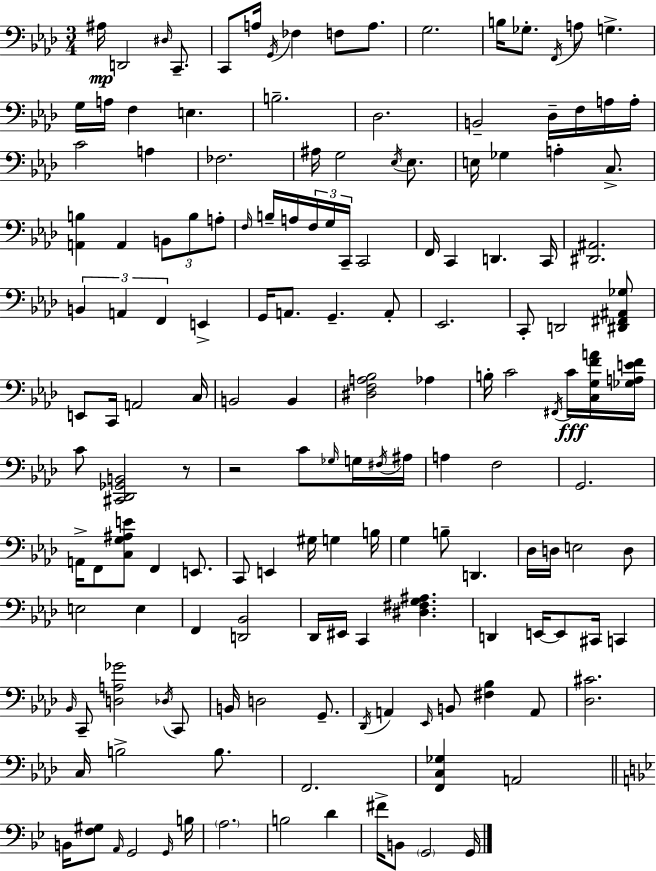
A#3/s D2/h {D#3/s} C2/e. C2/e A3/s {G2/s} Fb3/q F3/e A3/e. G3/h. B3/s Gb3/e. {F2/s} A3/e G3/q. G3/s A3/s F3/q E3/q. B3/h. Db3/h. B2/h Db3/s F3/s A3/s A3/s C4/h A3/q Fb3/h. A#3/s G3/h {Eb3/s} Eb3/e. E3/s Gb3/q A3/q C3/e. [A2,B3]/q A2/q 3(B2/e B3/e A3/e) {F3/s} B3/s A3/s 3(F3/s G3/s C2/s) C2/h F2/s C2/q D2/q. C2/s [D#2,A#2]/h. 3(B2/q A2/q F2/q) E2/q G2/s A2/e. G2/q. A2/e Eb2/h. C2/e D2/h [D#2,F#2,A#2,Gb3]/e E2/e C2/s A2/h C3/s B2/h B2/q [D#3,F3,A3,Bb3]/h Ab3/q B3/s C4/h {F#2/s} C4/s [C3,G3,F4,A4]/s [Gb3,A3,E4,F4]/s C4/e [C#2,Db2,Gb2,B2]/h R/e R/h C4/e {Gb3/s} G3/s {F#3/s} A#3/s A3/q F3/h G2/h. A2/s F2/e [C3,G3,A#3,E4]/e F2/q E2/e. C2/e E2/q G#3/s G3/q B3/s G3/q B3/e D2/q. Db3/s D3/s E3/h D3/e E3/h E3/q F2/q [D2,Bb2]/h Db2/s E#2/s C2/q [D#3,F#3,G3,A#3]/q. D2/q E2/s E2/e C#2/s C2/q {Bb2/s} C2/e [D3,A3,Gb4]/h {Db3/s} C2/e B2/s D3/h G2/e. {Db2/s} A2/q {Eb2/s} B2/e [F#3,Bb3]/q A2/e [Db3,C#4]/h. C3/s B3/h B3/e. F2/h. [F2,C3,Gb3]/q A2/h B2/s [F3,G#3]/e {A2/s} G2/h {G2/s} B3/s A3/h. B3/h D4/q F#4/s B2/e G2/h G2/s